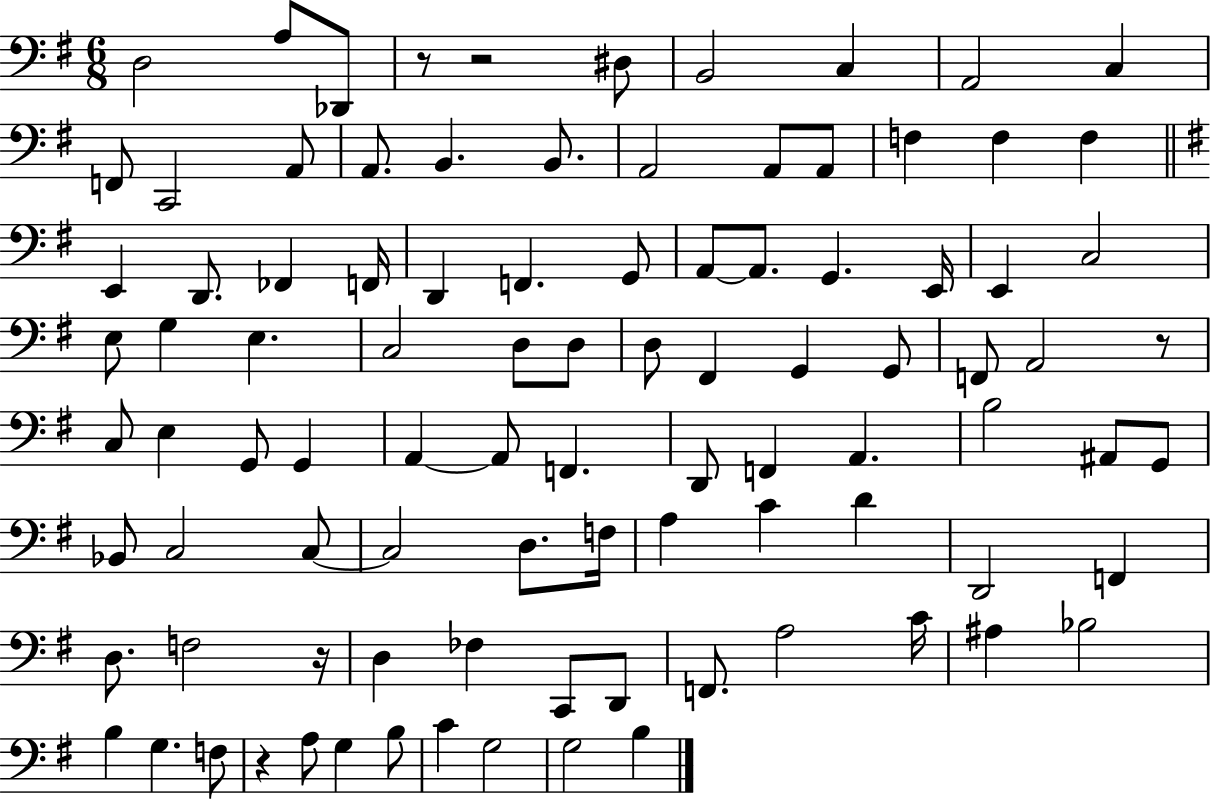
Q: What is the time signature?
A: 6/8